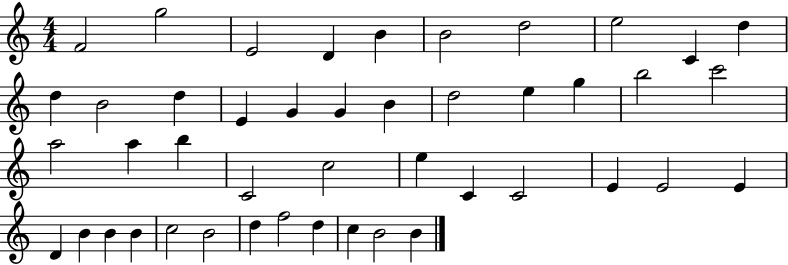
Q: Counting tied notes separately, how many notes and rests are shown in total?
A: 45